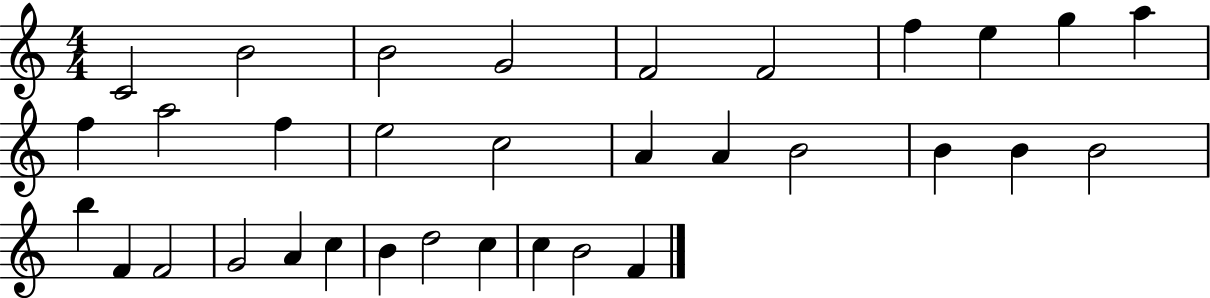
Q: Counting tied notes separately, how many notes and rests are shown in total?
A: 33